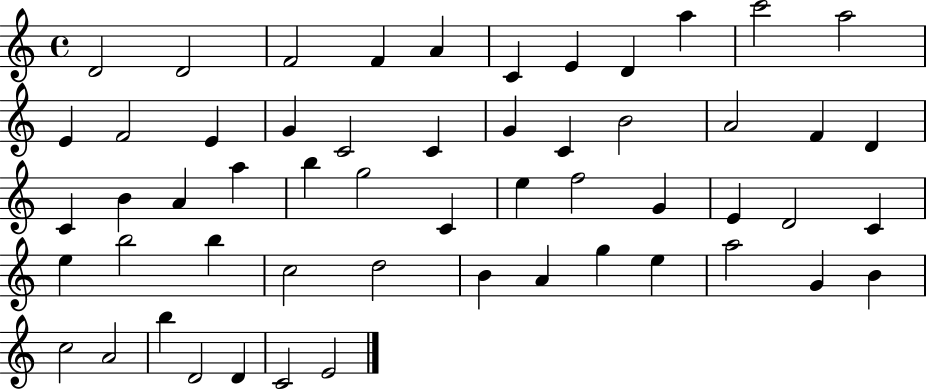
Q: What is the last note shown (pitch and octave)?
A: E4